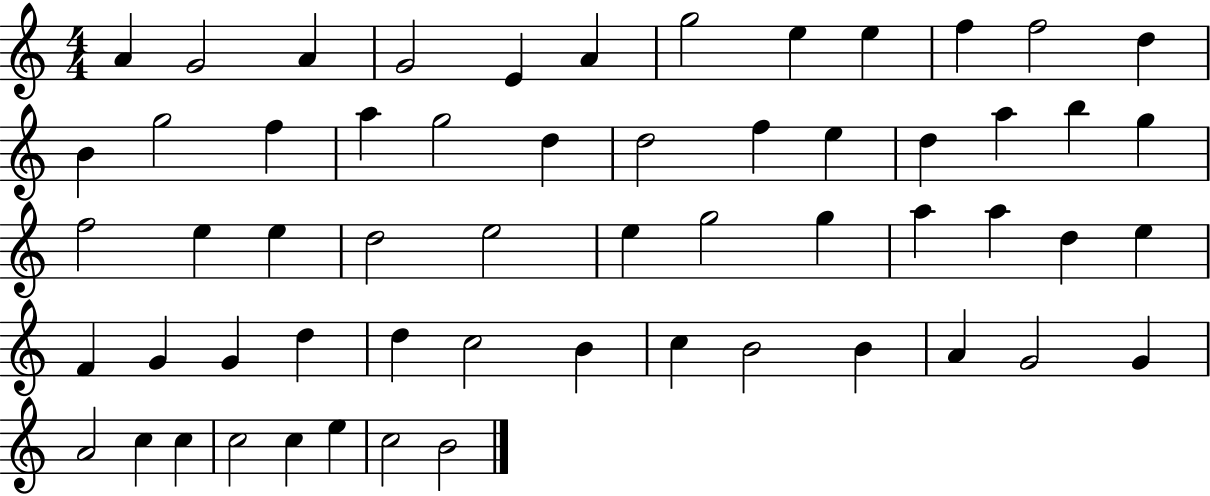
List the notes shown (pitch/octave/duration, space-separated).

A4/q G4/h A4/q G4/h E4/q A4/q G5/h E5/q E5/q F5/q F5/h D5/q B4/q G5/h F5/q A5/q G5/h D5/q D5/h F5/q E5/q D5/q A5/q B5/q G5/q F5/h E5/q E5/q D5/h E5/h E5/q G5/h G5/q A5/q A5/q D5/q E5/q F4/q G4/q G4/q D5/q D5/q C5/h B4/q C5/q B4/h B4/q A4/q G4/h G4/q A4/h C5/q C5/q C5/h C5/q E5/q C5/h B4/h